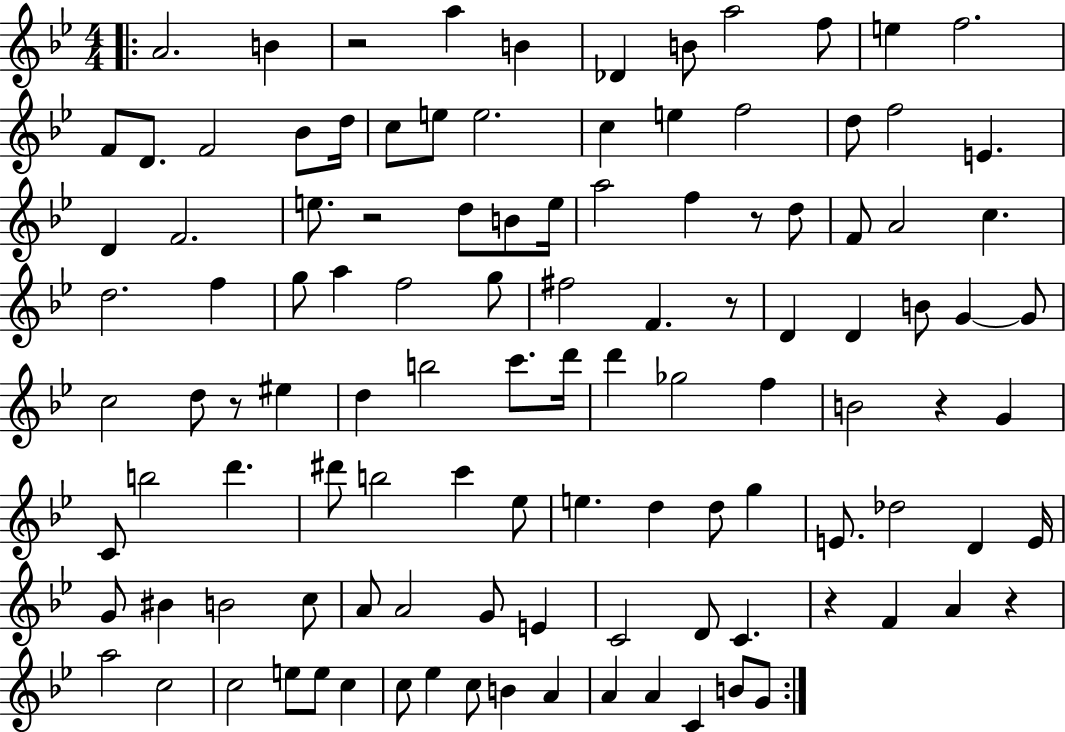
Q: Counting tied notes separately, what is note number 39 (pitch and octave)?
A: G5